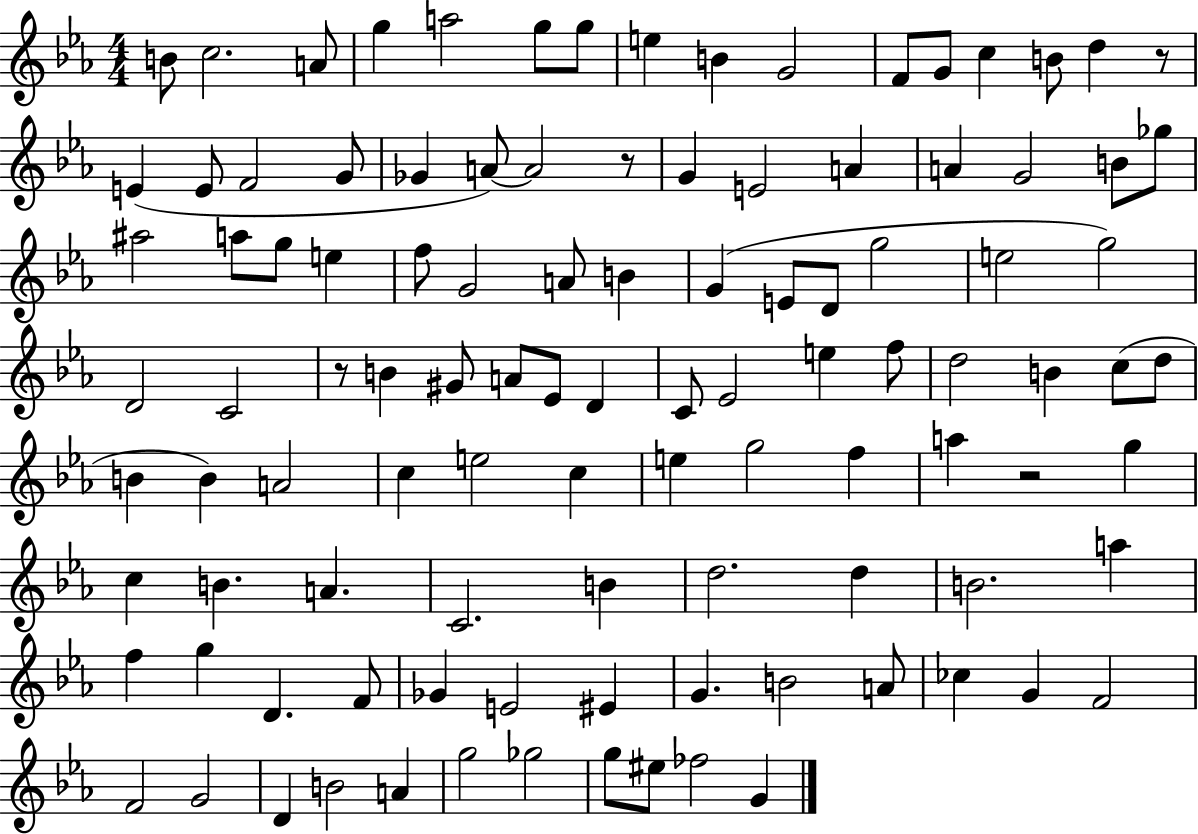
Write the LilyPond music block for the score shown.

{
  \clef treble
  \numericTimeSignature
  \time 4/4
  \key ees \major
  b'8 c''2. a'8 | g''4 a''2 g''8 g''8 | e''4 b'4 g'2 | f'8 g'8 c''4 b'8 d''4 r8 | \break e'4( e'8 f'2 g'8 | ges'4 a'8~) a'2 r8 | g'4 e'2 a'4 | a'4 g'2 b'8 ges''8 | \break ais''2 a''8 g''8 e''4 | f''8 g'2 a'8 b'4 | g'4( e'8 d'8 g''2 | e''2 g''2) | \break d'2 c'2 | r8 b'4 gis'8 a'8 ees'8 d'4 | c'8 ees'2 e''4 f''8 | d''2 b'4 c''8( d''8 | \break b'4 b'4) a'2 | c''4 e''2 c''4 | e''4 g''2 f''4 | a''4 r2 g''4 | \break c''4 b'4. a'4. | c'2. b'4 | d''2. d''4 | b'2. a''4 | \break f''4 g''4 d'4. f'8 | ges'4 e'2 eis'4 | g'4. b'2 a'8 | ces''4 g'4 f'2 | \break f'2 g'2 | d'4 b'2 a'4 | g''2 ges''2 | g''8 eis''8 fes''2 g'4 | \break \bar "|."
}